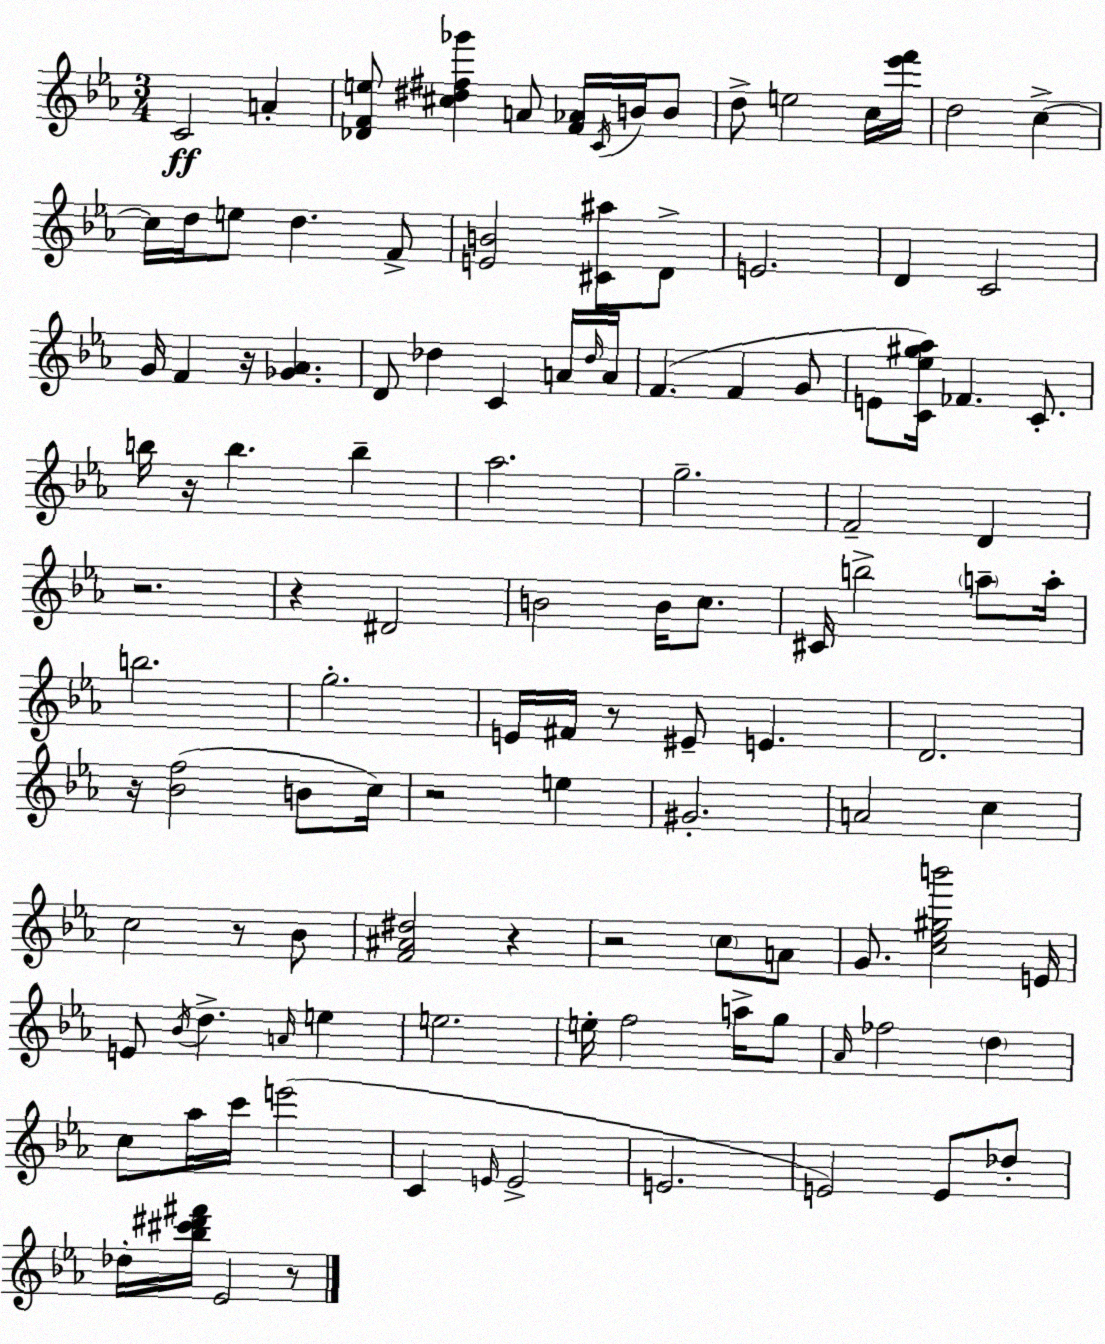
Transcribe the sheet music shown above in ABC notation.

X:1
T:
M:3/4
L:1/8
K:Cm
!ff!C4 .=A2 | [_DF=e] [^c^d^f_g']2 =A [=F_A]/2 {/=C/2} =B/2 =B | !accent!d =e4 c/2 [_e'f']/2 | d4 !accent!c2- |
c/2 d/2 =e d3 !accent!F | [=E=B]4 [^C^a] !accent!D | =E6 | D2 C4 |
G/2 F2 z/2 [_GA]3 | D _d2 C2 =A/2 {_d/2} =A/2 | (F3 F2 G | =E [C_e^ga]/2) _F3 .C3/2 |
=b/2 z/2 =b3 !tenuto!=b2 | a6 | !tenuto!g6 | !tenuto!F4 D2 |
z6 | z2 ^D4 | =B4 =B/2 c3/2 | ^C/2 !accent!=b4 !tenuto!=a .=a/2 |
=b6 | .g6 | =E/2 ^F/2 z !tenuto!^E =E3 | D6 |
z/2 ([Bf]4 =B c/2) | z4 =e2 | .^G6 | =A4 c2 |
c4 z B | [F^A^d]4 z2 | z4 c =A | G3/2 [ce^g=b']4 =E/2 |
=E {/B/2} !accent!d3 {=A/2} =e2 | =e6 | .=e/2 f4 !accent!=a/2 g | {A/2} _f4 d2 |
c a/2 c'/2 (=e'4 | C2 {=E/2} !accent!=E4 | =E6 | =E4) =E ._d |
._d/2 [b^c'^d'^f']/2 E4 z |]